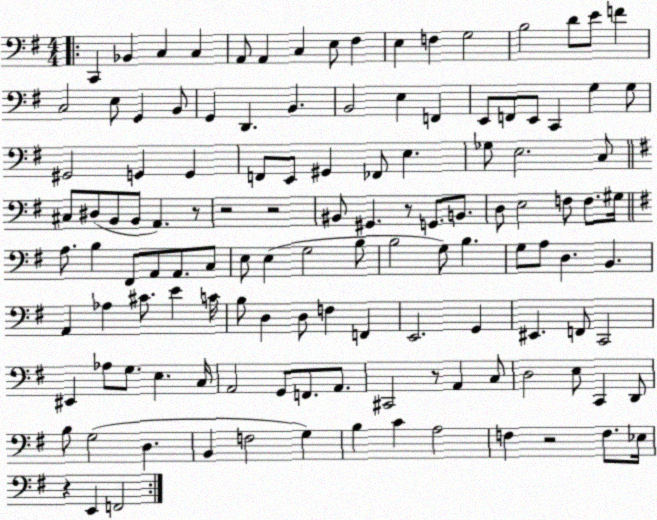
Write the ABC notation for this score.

X:1
T:
M:4/4
L:1/8
K:G clef=bass
|: C,,2 _B,,2 C,2 C,2 | A,, A,,2 C,2 E, F,2 | E,2 =F,2 G,4 | B,4 D E =F2 |
C,4 E, G,,2 B,, | G,,2 D,,3 B,,3 | B,,4 E,2 =F,,2 | E,, =F,, E,, C,,2 G,2 G, |
^G,,4 =G,,2 =G,,2 | =F,, E,, ^G,,2 _F,, E,3 | _G, E,6 C, ||
K:G clef=bass
^C, (^D, B,, B,, A,,3) z | z4 z4 | ^B,, ^G,,3 z =G,,3/2 =B,,3/2 | D, E,4 =F, =F,3/2 ^G,/2 ||
K:G clef=bass
A,3/2 B,2 F,, A,, A,,3/2 C, | E, (E,2 G,4 B, | B,4 G,) B,3 | G, A, D,3 B,,3 |
A,,2 _A,2 ^C3/2 E2 =C/2 | B, D,2 D, =F,2 =F,,2 | E,,6 G,,2 | ^E,,3 =F,, C,,4 |
^E,,2 _A, G,3/2 =E,3 C,/2 | A,,4 G,, =F,,3/2 A,,3/2 | ^C,,4 z A,,2 =C, | D,4 E, C,,2 D,, |
B, (G,4 D,3 | B,,2 =F,4 G,2) | B,2 C2 A,4 | =F,2 z4 =F,3/2 _E,/2 |
z2 E,,2 =F,,4 :|